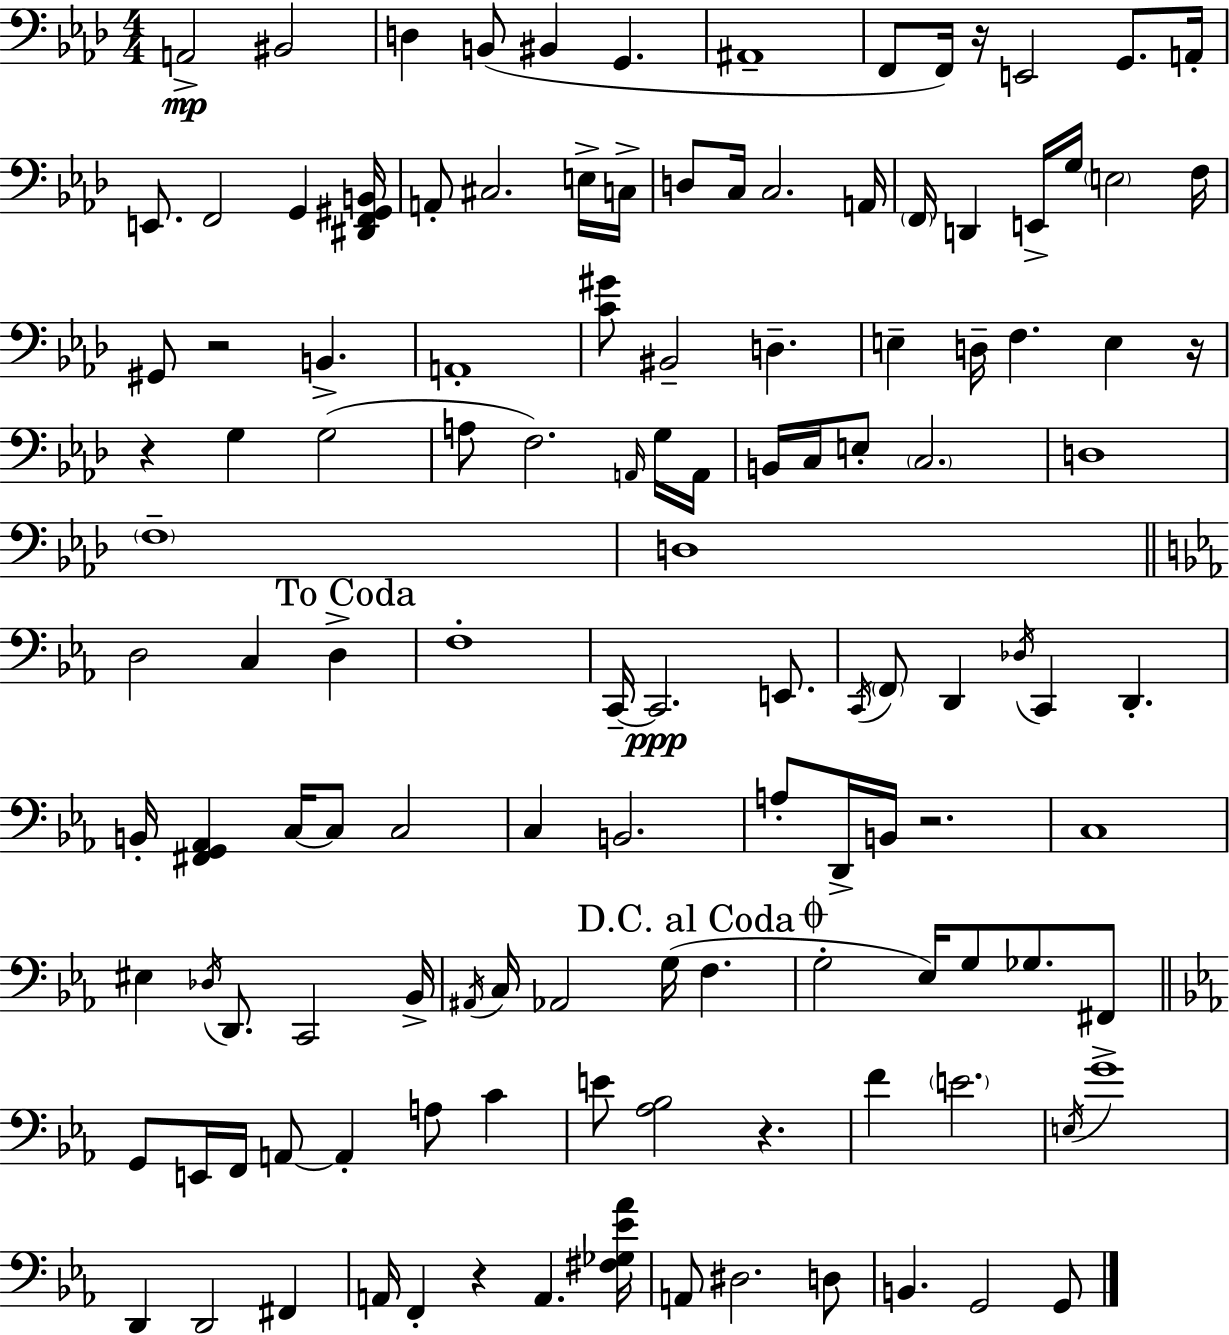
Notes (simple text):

A2/h B#2/h D3/q B2/e B#2/q G2/q. A#2/w F2/e F2/s R/s E2/h G2/e. A2/s E2/e. F2/h G2/q [D#2,F2,G#2,B2]/s A2/e C#3/h. E3/s C3/s D3/e C3/s C3/h. A2/s F2/s D2/q E2/s G3/s E3/h F3/s G#2/e R/h B2/q. A2/w [C4,G#4]/e B#2/h D3/q. E3/q D3/s F3/q. E3/q R/s R/q G3/q G3/h A3/e F3/h. {A2/s} G3/s A2/s B2/s C3/s E3/e C3/h. D3/w F3/w D3/w D3/h C3/q D3/q F3/w C2/s C2/h. E2/e. {C2/s} F2/e D2/q {Db3/s} C2/q D2/q. B2/s [F#2,G2,Ab2]/q C3/s C3/e C3/h C3/q B2/h. A3/e D2/s B2/s R/h. C3/w E#3/q {Db3/s} D2/e. C2/h Bb2/s {A#2/s} C3/s Ab2/h G3/s F3/q. G3/h Eb3/s G3/e Gb3/e. F#2/e G2/e E2/s F2/s A2/e A2/q A3/e C4/q E4/e [Ab3,Bb3]/h R/q. F4/q E4/h. {E3/s} G4/w D2/q D2/h F#2/q A2/s F2/q R/q A2/q. [F#3,Gb3,Eb4,Ab4]/s A2/e D#3/h. D3/e B2/q. G2/h G2/e